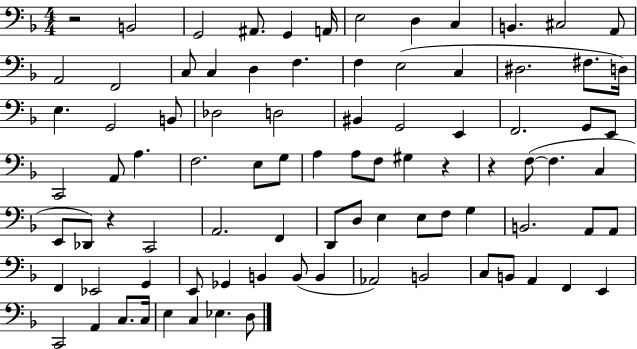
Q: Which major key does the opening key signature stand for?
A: F major